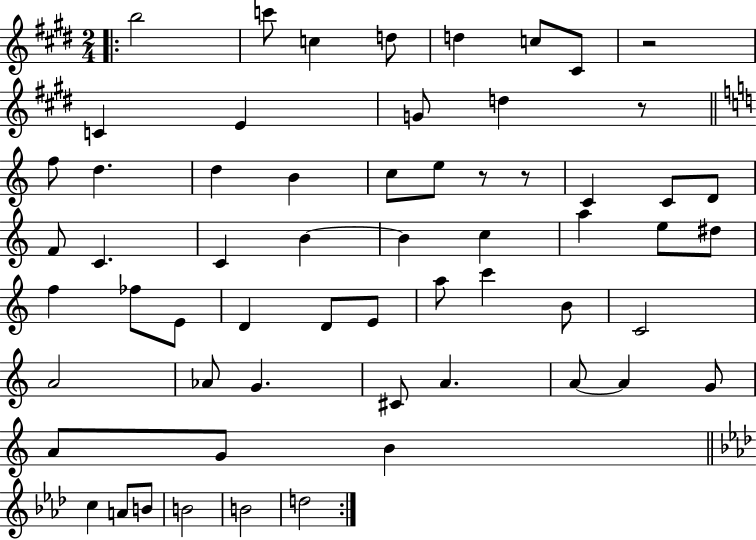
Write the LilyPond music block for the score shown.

{
  \clef treble
  \numericTimeSignature
  \time 2/4
  \key e \major
  \repeat volta 2 { \bar ".|:" b''2 | c'''8 c''4 d''8 | d''4 c''8 cis'8 | r2 | \break c'4 e'4 | g'8 d''4 r8 | \bar "||" \break \key a \minor f''8 d''4. | d''4 b'4 | c''8 e''8 r8 r8 | c'4 c'8 d'8 | \break f'8 c'4. | c'4 b'4~ | b'4 c''4 | a''4 e''8 dis''8 | \break f''4 fes''8 e'8 | d'4 d'8 e'8 | a''8 c'''4 b'8 | c'2 | \break a'2 | aes'8 g'4. | cis'8 a'4. | a'8~ a'4 g'8 | \break a'8 g'8 b'4 | \bar "||" \break \key f \minor c''4 a'8 b'8 | b'2 | b'2 | d''2 | \break }
}